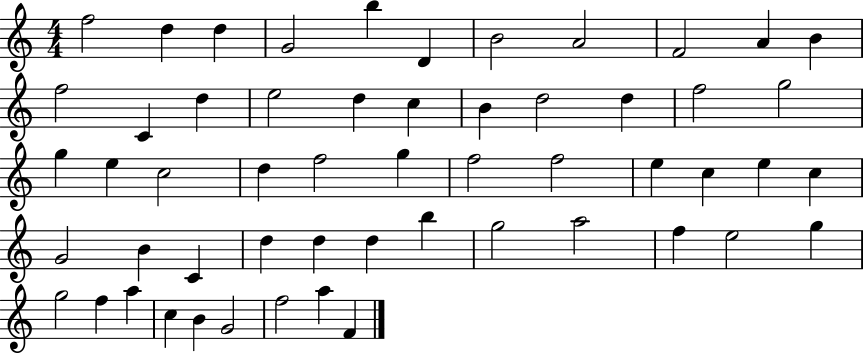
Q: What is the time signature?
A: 4/4